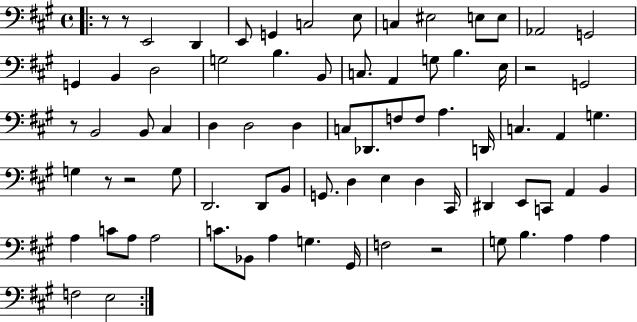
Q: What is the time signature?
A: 4/4